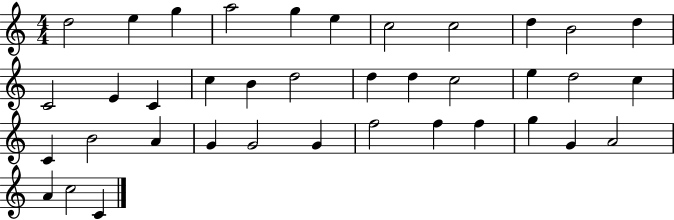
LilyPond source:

{
  \clef treble
  \numericTimeSignature
  \time 4/4
  \key c \major
  d''2 e''4 g''4 | a''2 g''4 e''4 | c''2 c''2 | d''4 b'2 d''4 | \break c'2 e'4 c'4 | c''4 b'4 d''2 | d''4 d''4 c''2 | e''4 d''2 c''4 | \break c'4 b'2 a'4 | g'4 g'2 g'4 | f''2 f''4 f''4 | g''4 g'4 a'2 | \break a'4 c''2 c'4 | \bar "|."
}